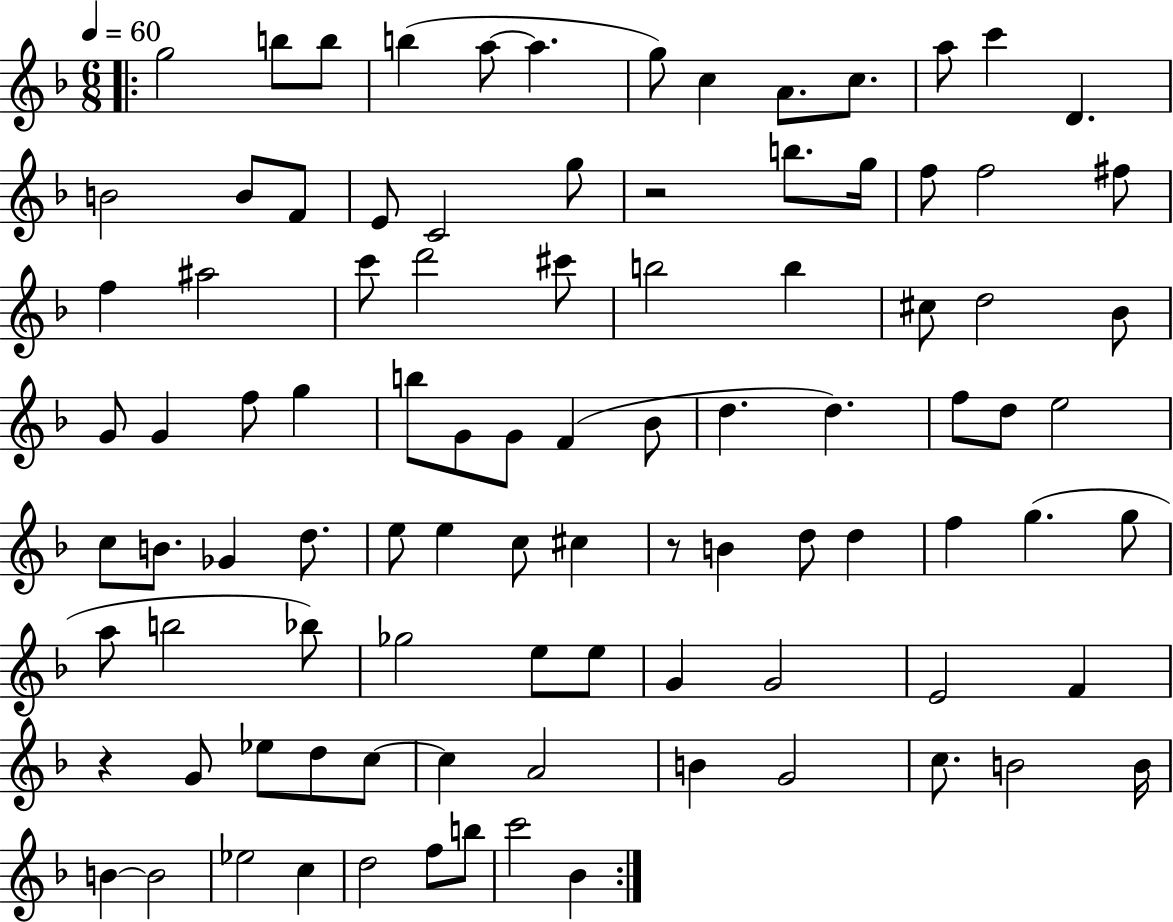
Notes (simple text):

G5/h B5/e B5/e B5/q A5/e A5/q. G5/e C5/q A4/e. C5/e. A5/e C6/q D4/q. B4/h B4/e F4/e E4/e C4/h G5/e R/h B5/e. G5/s F5/e F5/h F#5/e F5/q A#5/h C6/e D6/h C#6/e B5/h B5/q C#5/e D5/h Bb4/e G4/e G4/q F5/e G5/q B5/e G4/e G4/e F4/q Bb4/e D5/q. D5/q. F5/e D5/e E5/h C5/e B4/e. Gb4/q D5/e. E5/e E5/q C5/e C#5/q R/e B4/q D5/e D5/q F5/q G5/q. G5/e A5/e B5/h Bb5/e Gb5/h E5/e E5/e G4/q G4/h E4/h F4/q R/q G4/e Eb5/e D5/e C5/e C5/q A4/h B4/q G4/h C5/e. B4/h B4/s B4/q B4/h Eb5/h C5/q D5/h F5/e B5/e C6/h Bb4/q